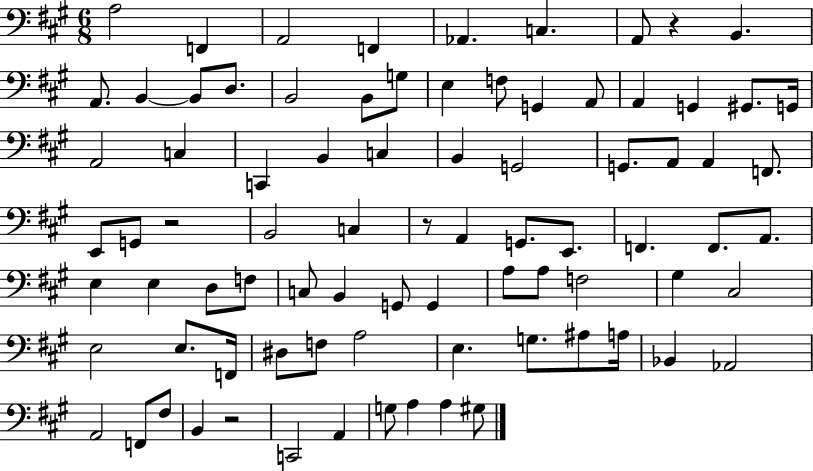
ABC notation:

X:1
T:
M:6/8
L:1/8
K:A clef=bass
A,4 =F,,2 | A,,4 =F,,2 | _A,,3 =C,3 | A,, z2 B,,3 |
A,,3/2 B,,2- B,, D,3/2 | B,,4 B,, =G, | E,2 =F, =G,,2 A,, | A,,2 =G,,2 ^G,,3/2 =G,,/2 |
A,,4 =C,2 | =C,,2 B,,2 =C,2 | B,,2 =G,,4 | =G,,3/2 A,, A,,2 =F,,3/2 |
E,, =G,, z4 | B,,4 =C,2 | z A,,2 =G,,3/2 E,,3/2 | =F,,3 =F,,3/2 A,,3/2 |
E,2 E,2 D, =F, | =C, B,,2 =G,, =G,,2 | A, A, =F,4 | G,2 C,4 |
E,4 E,3/2 =F,,/2 | ^D, =F, A,4 | E,3 =G,3/2 ^A, =A,/2 | _B,,2 _A,,4 |
A,,4 =F,, ^F, | B,,2 z4 | =C,,4 A,,2 | =G, A,2 A,2 ^G, |]